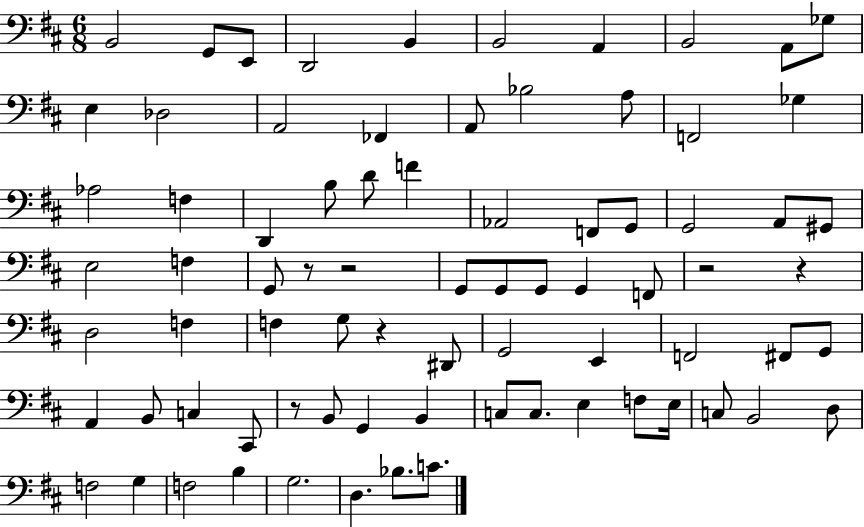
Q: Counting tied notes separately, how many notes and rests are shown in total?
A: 78